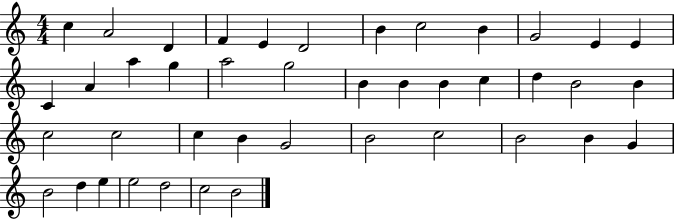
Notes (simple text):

C5/q A4/h D4/q F4/q E4/q D4/h B4/q C5/h B4/q G4/h E4/q E4/q C4/q A4/q A5/q G5/q A5/h G5/h B4/q B4/q B4/q C5/q D5/q B4/h B4/q C5/h C5/h C5/q B4/q G4/h B4/h C5/h B4/h B4/q G4/q B4/h D5/q E5/q E5/h D5/h C5/h B4/h